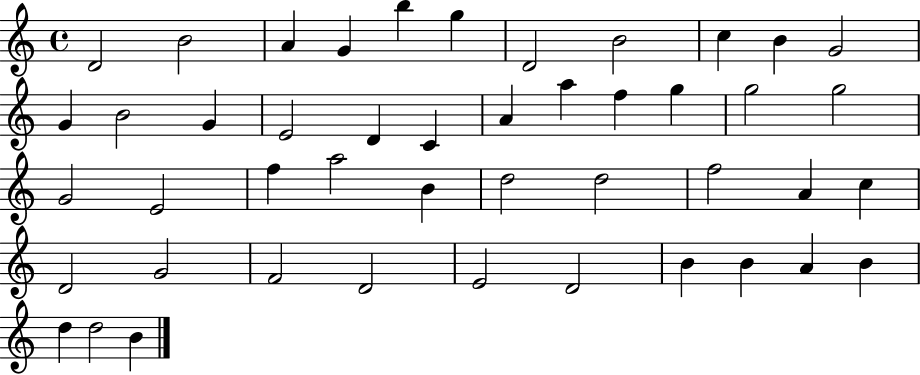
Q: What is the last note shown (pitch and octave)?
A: B4